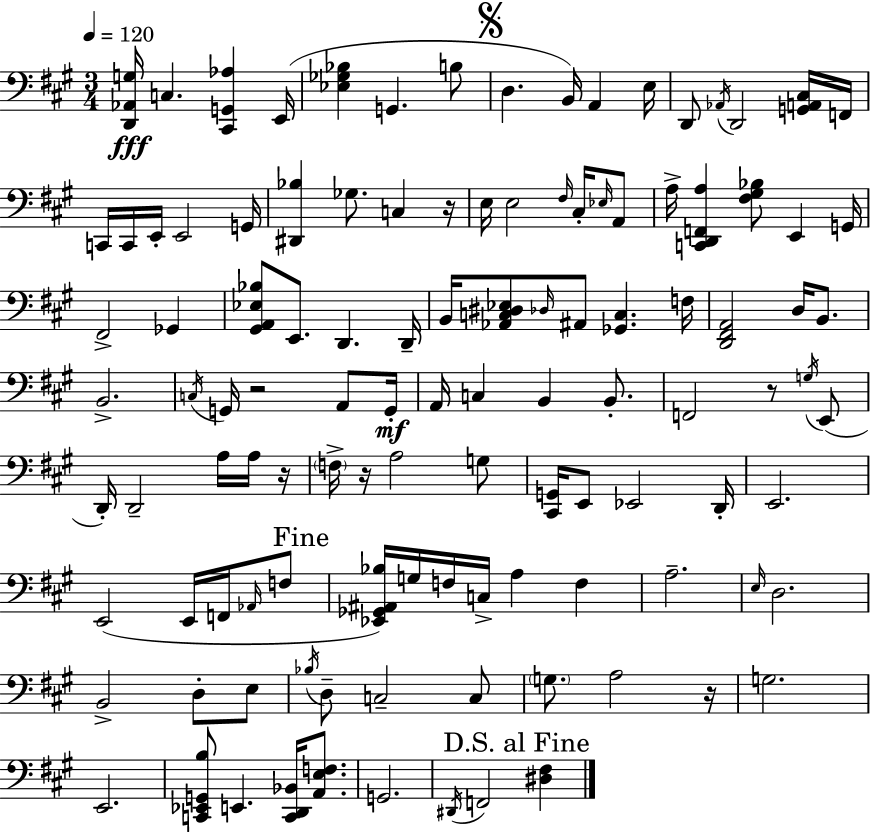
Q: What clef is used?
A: bass